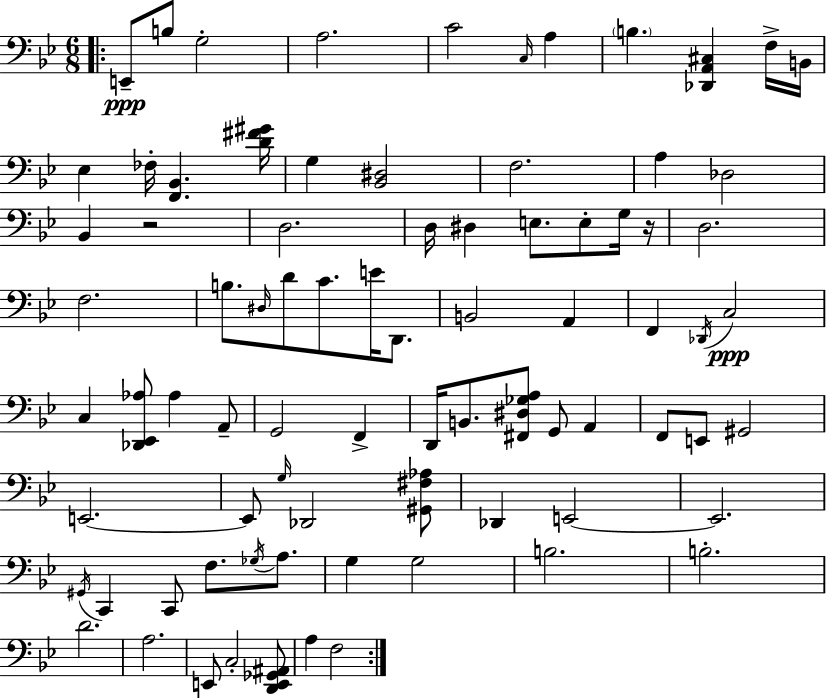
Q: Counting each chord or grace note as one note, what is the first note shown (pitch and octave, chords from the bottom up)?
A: E2